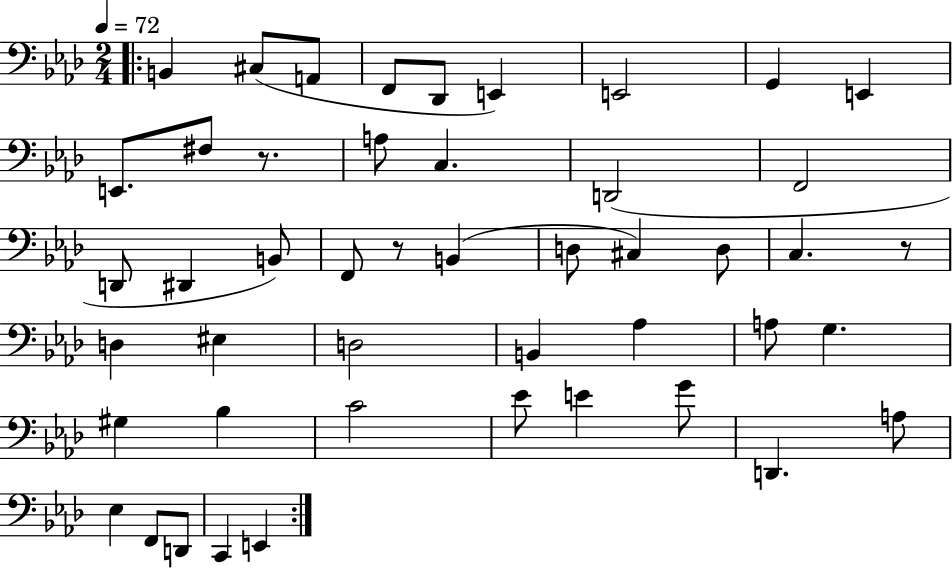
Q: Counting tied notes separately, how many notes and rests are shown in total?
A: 47